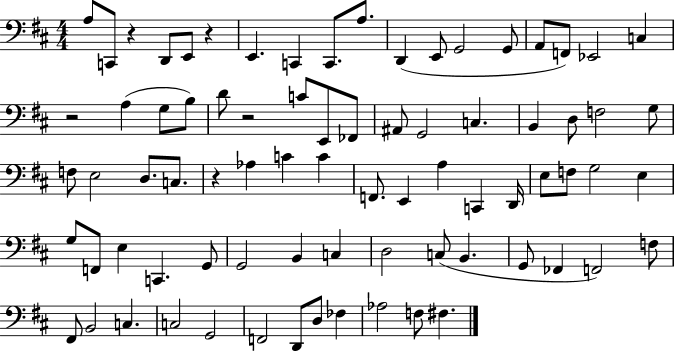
X:1
T:
M:4/4
L:1/8
K:D clef=bass
A, =C,, z2 D,, E,, z2 | E,,3 =C,,2 =C,,3/2 A,3/2 | (D,,2 E,, G,,4 G,, | A,, =F,,) _E,,4 =C,2 |
z4 (A,2 G, B,) | D z4 =C E,, _F,, | ^A,, G,,4 =C,3 | B,,2 D, =F,4 G, |
=F, E,4 D,3/2 =C,3/2 | z2 _A,2 =C2 =C2 | =F,,3/2 E,,2 A,2 =C,,2 D,,/2 | E, =F, G,4 E,2 |
G, =F,, E,2 =C,,3 G,, | G,,4 B,,2 =C,2 | D,4 (=C, B,,3 | G,, _F,,2 =F,,4) =F, |
F,, B,,4 =C,3 | =C,4 G,,4 | =F,,4 D,, D, _F,2 | _A,4 =F, ^F,3 |]